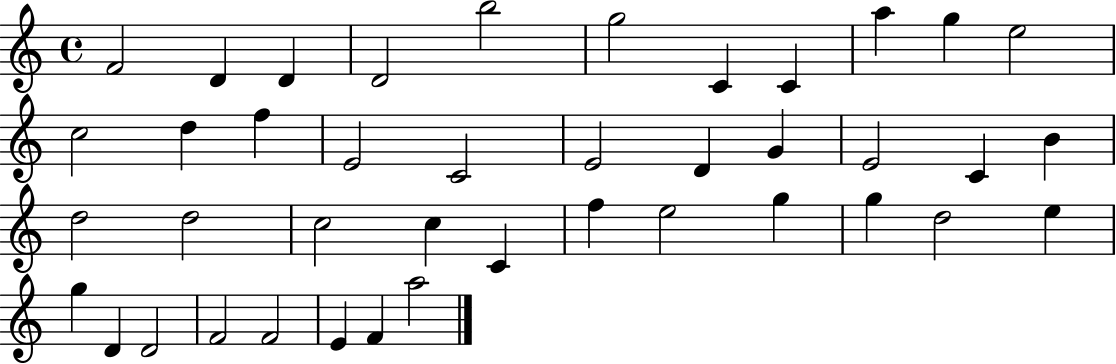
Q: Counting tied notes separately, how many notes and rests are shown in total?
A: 41